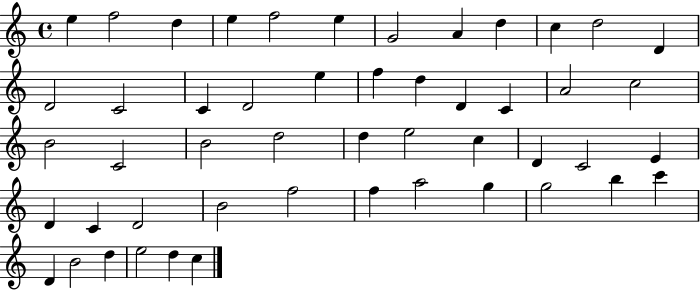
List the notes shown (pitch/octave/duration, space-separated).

E5/q F5/h D5/q E5/q F5/h E5/q G4/h A4/q D5/q C5/q D5/h D4/q D4/h C4/h C4/q D4/h E5/q F5/q D5/q D4/q C4/q A4/h C5/h B4/h C4/h B4/h D5/h D5/q E5/h C5/q D4/q C4/h E4/q D4/q C4/q D4/h B4/h F5/h F5/q A5/h G5/q G5/h B5/q C6/q D4/q B4/h D5/q E5/h D5/q C5/q